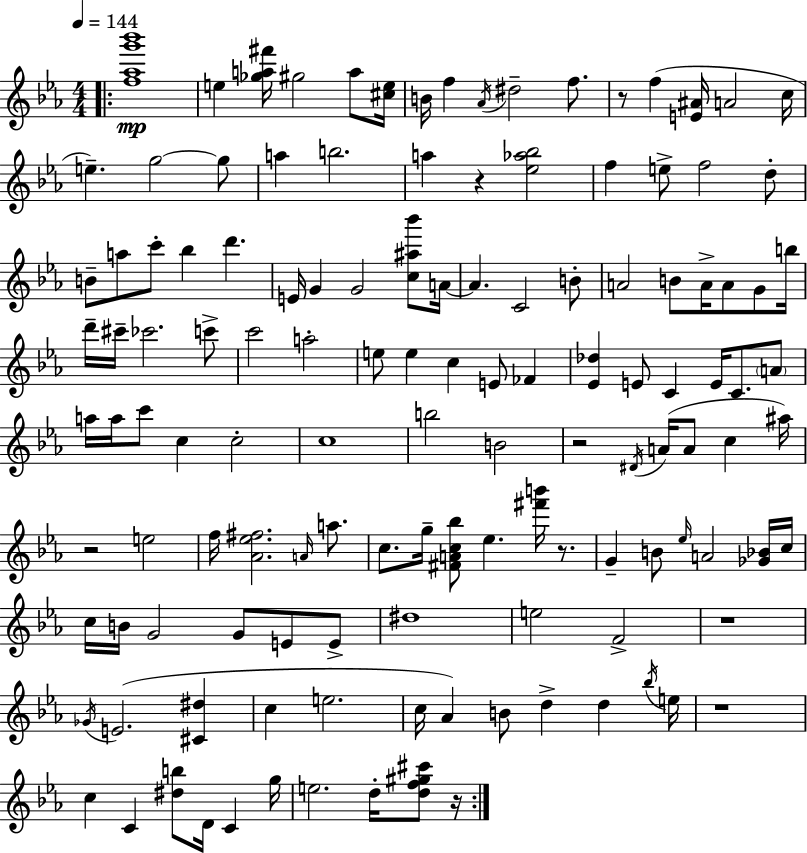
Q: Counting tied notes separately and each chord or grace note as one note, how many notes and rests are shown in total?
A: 129